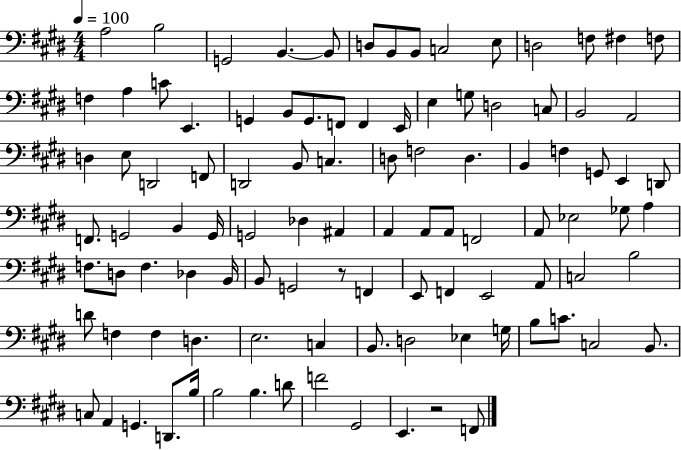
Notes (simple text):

A3/h B3/h G2/h B2/q. B2/e D3/e B2/e B2/e C3/h E3/e D3/h F3/e F#3/q F3/e F3/q A3/q C4/e E2/q. G2/q B2/e G2/e. F2/e F2/q E2/s E3/q G3/e D3/h C3/e B2/h A2/h D3/q E3/e D2/h F2/e D2/h B2/e C3/q. D3/e F3/h D3/q. B2/q F3/q G2/e E2/q D2/e F2/e. G2/h B2/q G2/s G2/h Db3/q A#2/q A2/q A2/e A2/e F2/h A2/e Eb3/h Gb3/e A3/q F3/e. D3/e F3/q. Db3/q B2/s B2/e G2/h R/e F2/q E2/e F2/q E2/h A2/e C3/h B3/h D4/e F3/q F3/q D3/q. E3/h. C3/q B2/e. D3/h Eb3/q G3/s B3/e C4/e. C3/h B2/e. C3/e A2/q G2/q. D2/e. B3/s B3/h B3/q. D4/e F4/h G#2/h E2/q. R/h F2/e